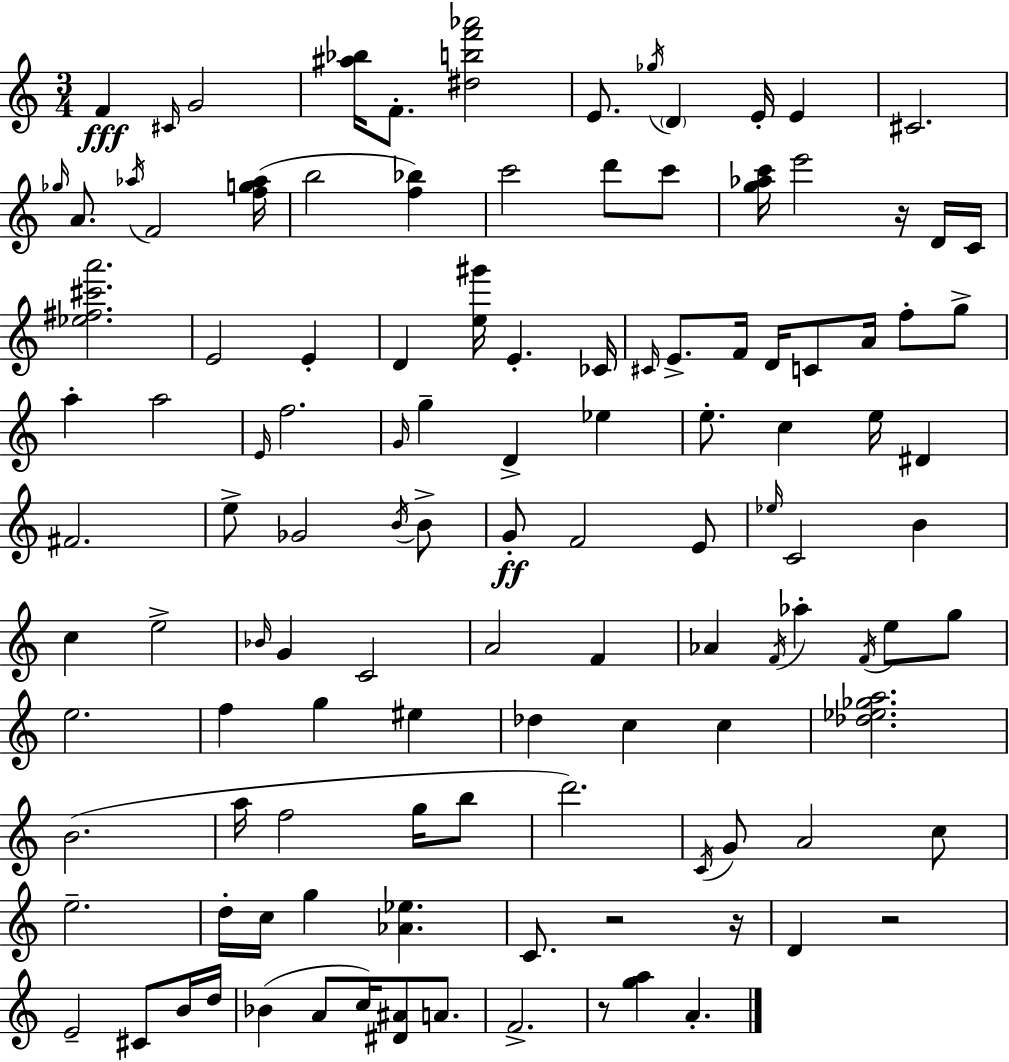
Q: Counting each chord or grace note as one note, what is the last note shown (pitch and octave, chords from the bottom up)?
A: A4